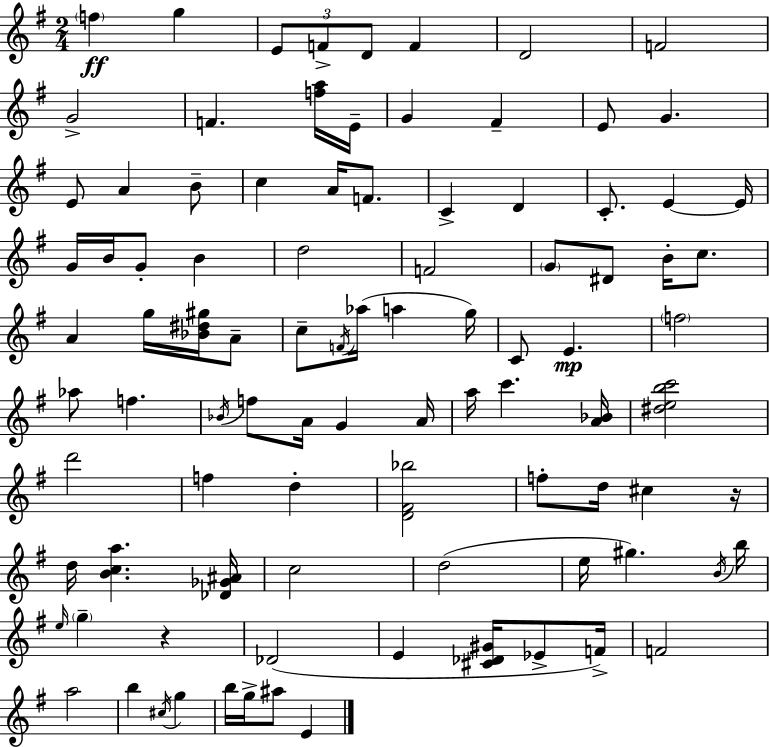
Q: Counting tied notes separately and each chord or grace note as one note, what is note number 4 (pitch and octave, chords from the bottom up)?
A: F4